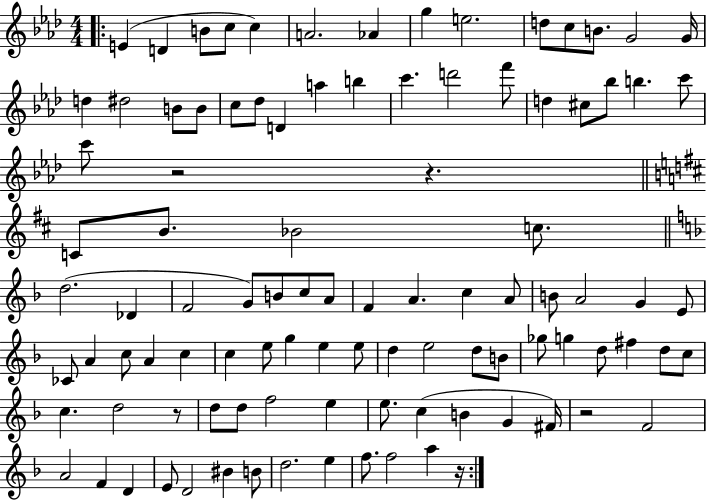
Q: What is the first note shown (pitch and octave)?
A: E4